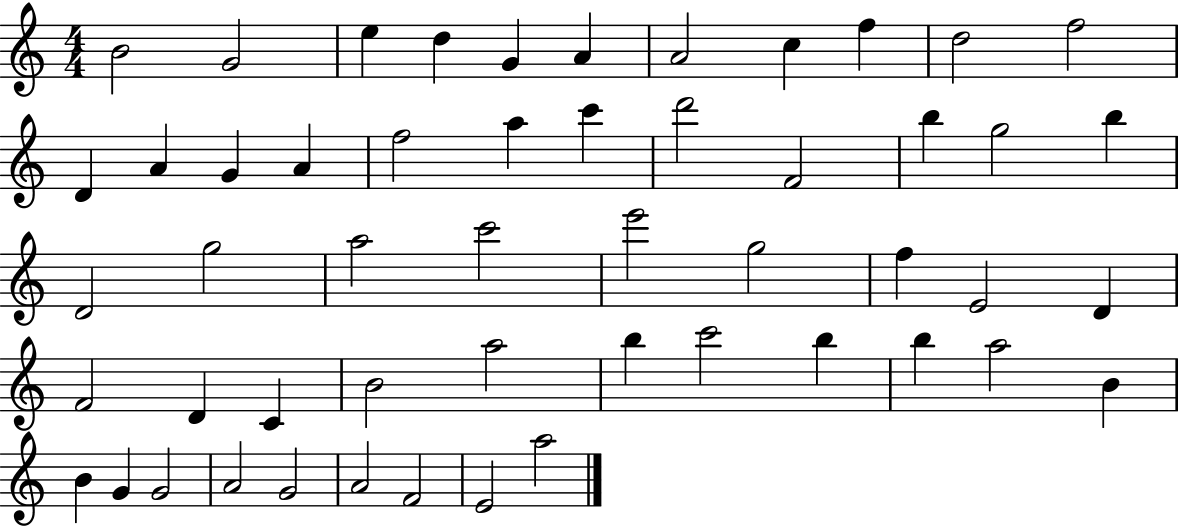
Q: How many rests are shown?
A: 0